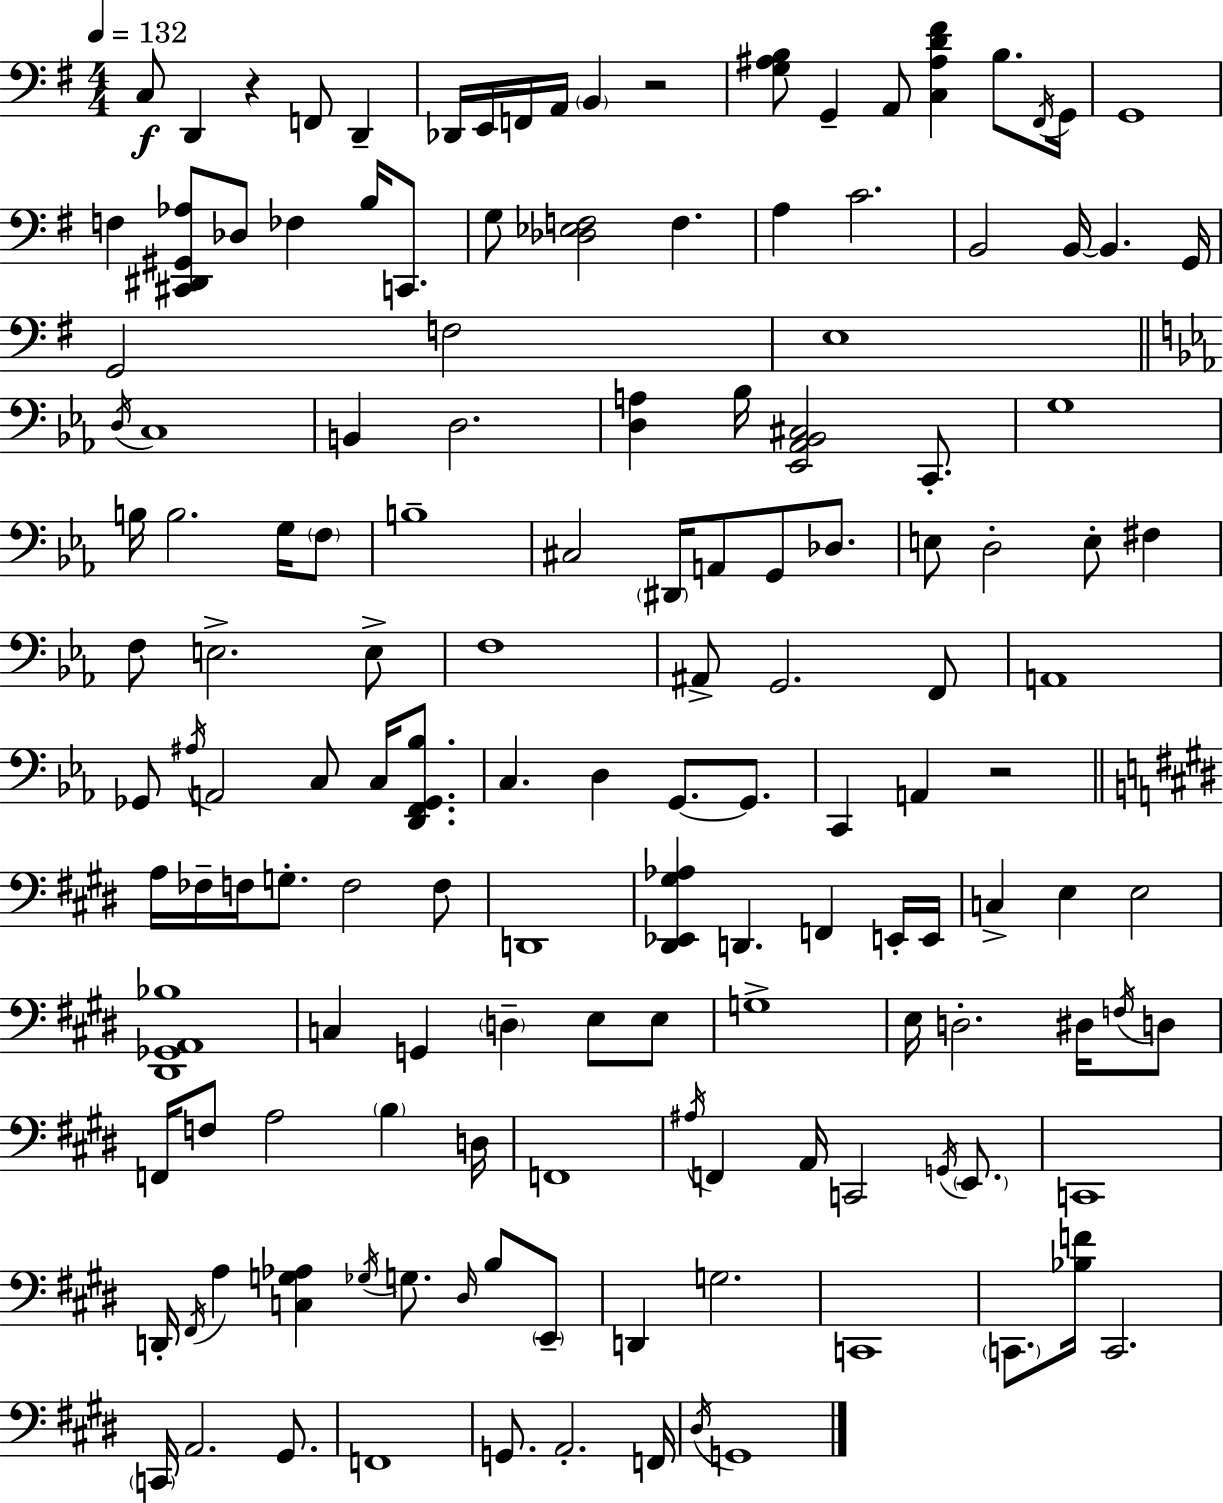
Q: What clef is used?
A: bass